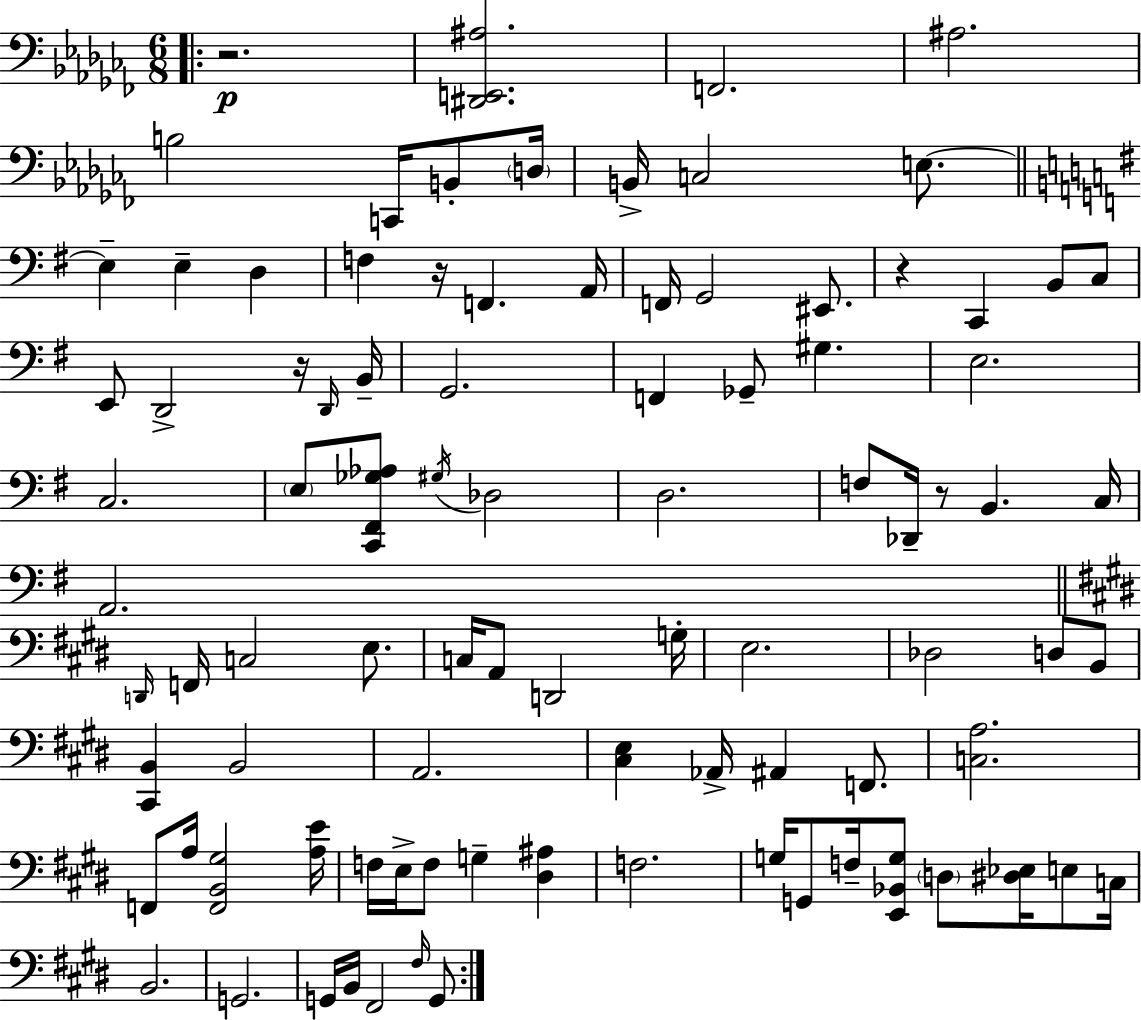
{
  \clef bass
  \numericTimeSignature
  \time 6/8
  \key aes \minor
  \repeat volta 2 { \bar ".|:" r2.\p | <dis, e, ais>2. | f,2. | ais2. | \break b2 c,16 b,8-. \parenthesize d16 | b,16-> c2 e8.~ | \bar "||" \break \key e \minor e4-- e4-- d4 | f4 r16 f,4. a,16 | f,16 g,2 eis,8. | r4 c,4 b,8 c8 | \break e,8 d,2-> r16 \grace { d,16 } b,16-- | g,2. | f,4 ges,8-- gis4. | e2. | \break c2. | \parenthesize e8 <c, fis, ges aes>8 \acciaccatura { gis16 } des2 | d2. | f8 des,16-- r8 b,4. c16 | \break a,2. | \bar "||" \break \key e \major \grace { d,16 } f,16 c2 e8. | c16 a,8 d,2 g16-. | e2. | des2 d8 b,8 | \break <cis, b,>4 b,2 | a,2. | <cis e>4 aes,16-> ais,4 f,8. | <c a>2. | \break f,8 a16 <f, b, gis>2 <a e'>16 | f16 e16-> f8 g4-- <dis ais>4 | f2. | g16 g,8 f16-- <e, bes, g>8 \parenthesize d8 <dis ees>16 e8 c16 | \break b,2. | g,2. | g,16 b,16 fis,2 \grace { fis16 } g,8 | }
}